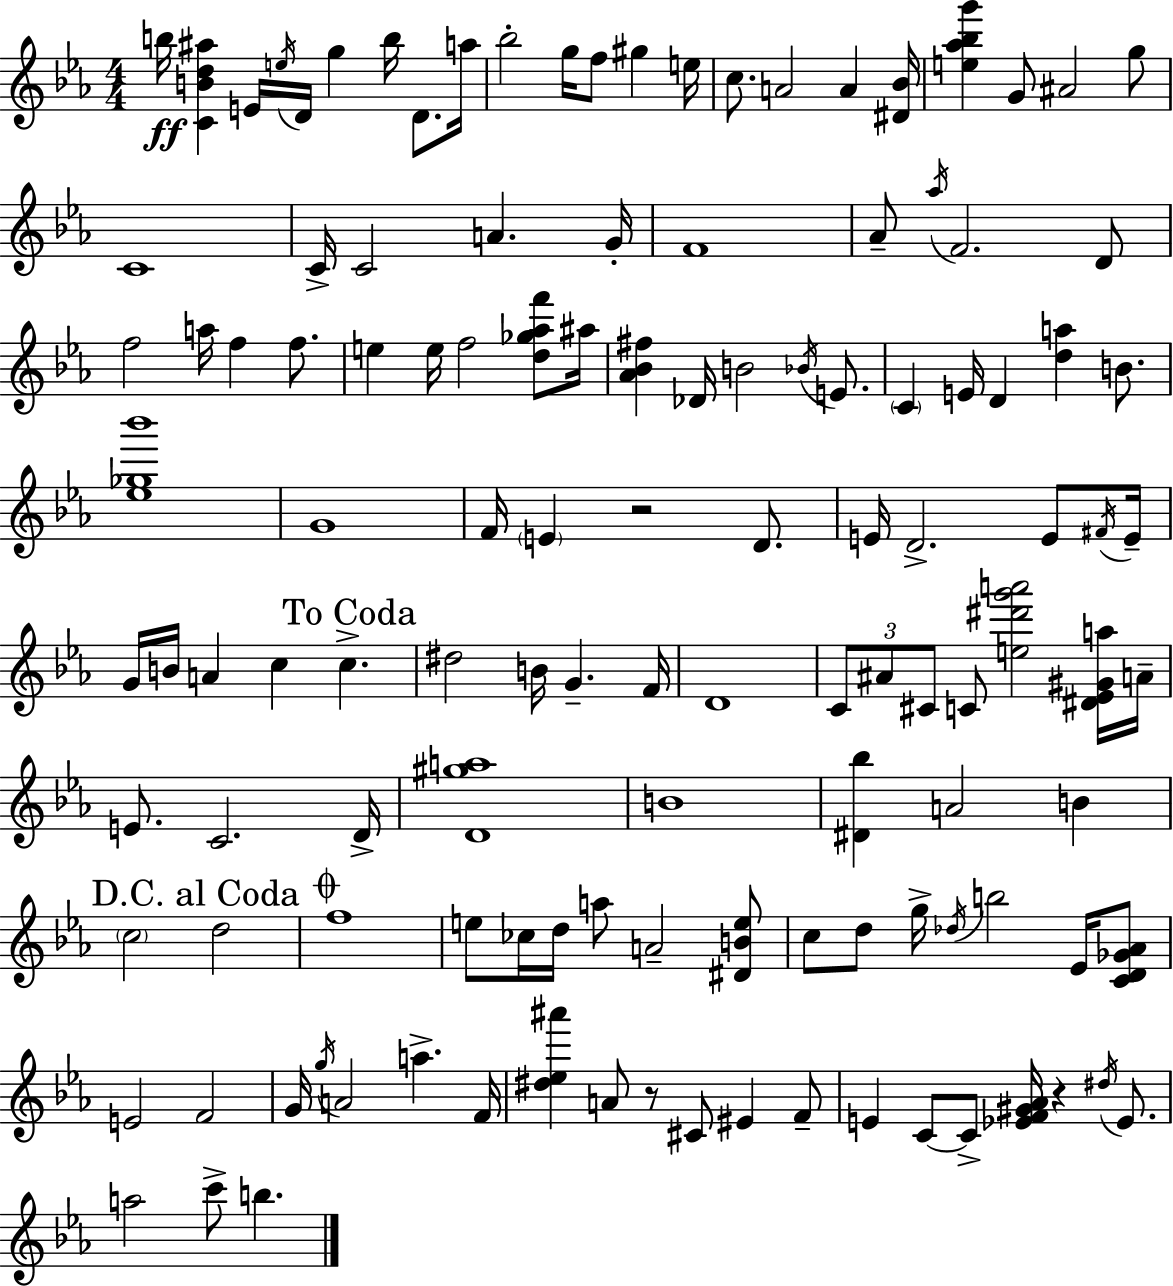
{
  \clef treble
  \numericTimeSignature
  \time 4/4
  \key ees \major
  b''16\ff <c' b' d'' ais''>4 e'16 \acciaccatura { e''16 } d'16 g''4 b''16 d'8. a''16 | bes''2-. g''16 f''8 gis''4 e''16 | c''8. a'2 a'4 <dis' bes'>16 | <e'' aes'' bes'' g'''>4 g'8 ais'2 g''8 | \break c'1 | c'16-> c'2 a'4. g'16-. | f'1 | aes'8-- \acciaccatura { aes''16 } f'2. d'8 | \break f''2 a''16 f''4 f''8. | e''4 e''16 f''2 <d'' ges'' aes'' f'''>8 ais''16 | <aes' bes' fis''>4 des'16 b'2 \acciaccatura { bes'16 } e'8. | \parenthesize c'4 e'16 d'4 <d'' a''>4 b'8. | \break <ees'' ges'' bes'''>1 | g'1 | f'16 \parenthesize e'4 r2 d'8. | e'16 d'2.-> e'8 \acciaccatura { fis'16 } e'16-- | \break g'16 b'16 a'4 c''4 c''4.-> | \once \override Score.RehearsalMark.break-visibility = #begin-of-line-invisible \once \override Score.RehearsalMark.self-alignment-X = #RIGHT \mark "To Coda" dis''2 b'16 g'4.-- f'16 | d'1 | \tuplet 3/2 { c'8 ais'8 cis'8 } c'8 <e'' dis''' g''' a'''>2 <dis' ees' gis' a''>16 a'16-- | \break e'8. c'2. d'16-> | <d' gis'' a''>1 | b'1 | <dis' bes''>4 a'2 b'4 | \break \parenthesize c''2 d''2 | \once \override Score.RehearsalMark.break-visibility = #begin-of-line-invisible \once \override Score.RehearsalMark.self-alignment-X = #RIGHT \mark "D.C. al Coda" <>^\markup { \musicglyph "scripts.coda" } f''1 | e''8 ces''16 d''16 a''8 a'2-- <dis' b' e''>8 | c''8 d''8 g''16-> \acciaccatura { des''16 } b''2 ees'16 <c' d' ges' aes'>8 | \break e'2 f'2 | g'16 \acciaccatura { g''16 } a'2 a''4.-> f'16 | <dis'' ees'' ais'''>4 a'8 r8 cis'8 eis'4 f'8-- | e'4 c'8~ c'8-> <ees' f' gis' aes'>16 r4 \acciaccatura { dis''16 } ees'8. | \break a''2 c'''8-> b''4. | \bar "|."
}